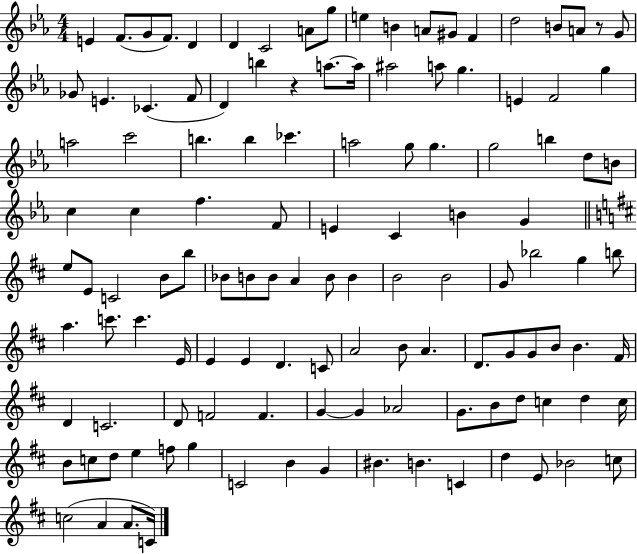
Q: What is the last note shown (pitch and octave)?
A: C4